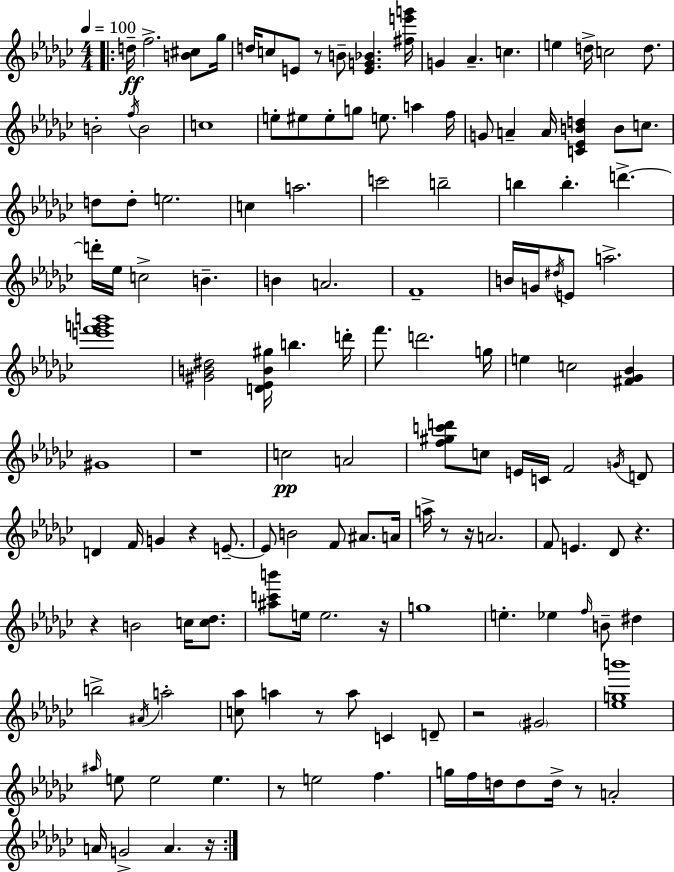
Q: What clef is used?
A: treble